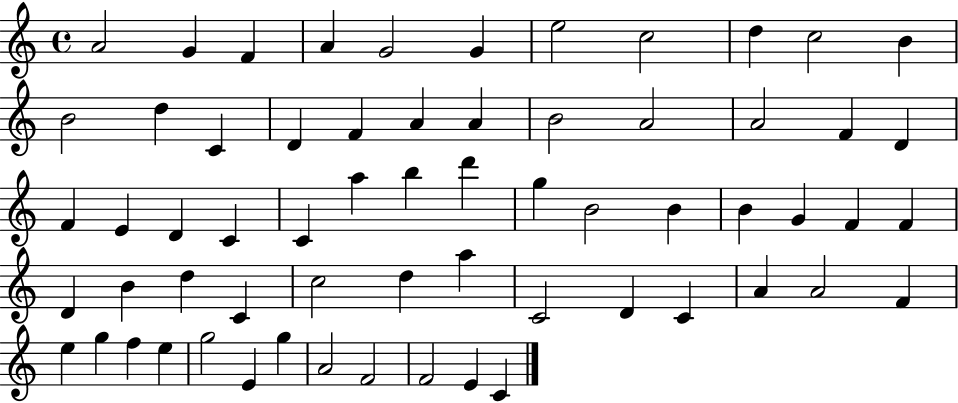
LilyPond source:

{
  \clef treble
  \time 4/4
  \defaultTimeSignature
  \key c \major
  a'2 g'4 f'4 | a'4 g'2 g'4 | e''2 c''2 | d''4 c''2 b'4 | \break b'2 d''4 c'4 | d'4 f'4 a'4 a'4 | b'2 a'2 | a'2 f'4 d'4 | \break f'4 e'4 d'4 c'4 | c'4 a''4 b''4 d'''4 | g''4 b'2 b'4 | b'4 g'4 f'4 f'4 | \break d'4 b'4 d''4 c'4 | c''2 d''4 a''4 | c'2 d'4 c'4 | a'4 a'2 f'4 | \break e''4 g''4 f''4 e''4 | g''2 e'4 g''4 | a'2 f'2 | f'2 e'4 c'4 | \break \bar "|."
}